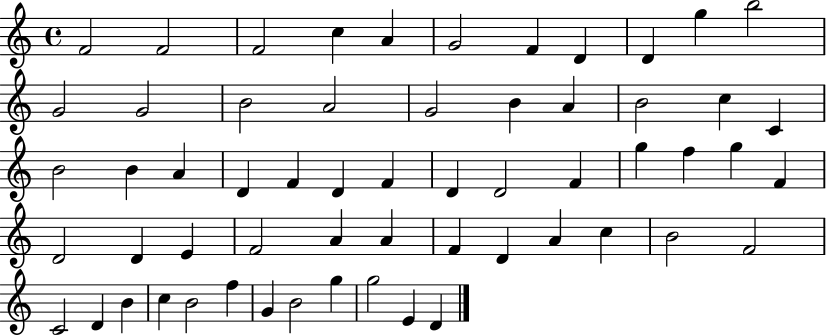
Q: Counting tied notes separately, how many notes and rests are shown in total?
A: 59